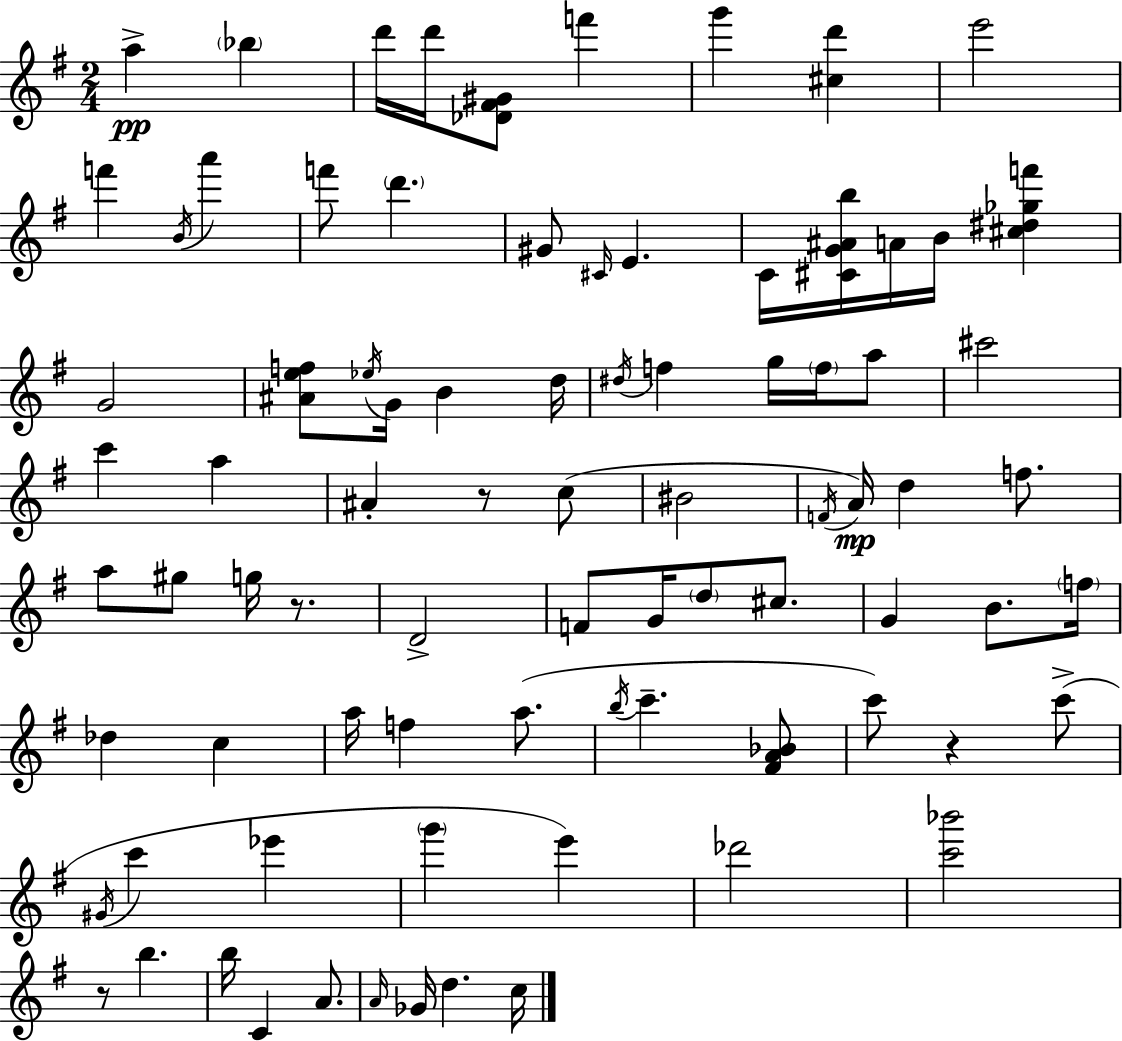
{
  \clef treble
  \numericTimeSignature
  \time 2/4
  \key e \minor
  a''4->\pp \parenthesize bes''4 | d'''16 d'''16 <des' fis' gis'>8 f'''4 | g'''4 <cis'' d'''>4 | e'''2 | \break f'''4 \acciaccatura { b'16 } a'''4 | f'''8 \parenthesize d'''4. | gis'8 \grace { cis'16 } e'4. | c'16 <cis' g' ais' b''>16 a'16 b'16 <cis'' dis'' ges'' f'''>4 | \break g'2 | <ais' e'' f''>8 \acciaccatura { ees''16 } g'16 b'4 d''16 | \acciaccatura { dis''16 } f''4 g''16 \parenthesize f''16 a''8 | cis'''2 | \break c'''4 a''4 | ais'4-. r8 c''8( | bis'2 | \acciaccatura { f'16 } a'16\mp) d''4 f''8. | \break a''8 gis''8 g''16 r8. | d'2-> | f'8 g'16 \parenthesize d''8 cis''8. | g'4 b'8. \parenthesize f''16 | \break des''4 c''4 | a''16 f''4 a''8.( | \acciaccatura { b''16 } c'''4.-- <fis' a' bes'>8 | c'''8) r4 c'''8->( | \break \acciaccatura { gis'16 } c'''4 ees'''4 | \parenthesize g'''4 e'''4) | des'''2 | <c''' bes'''>2 | \break r8 b''4. | b''16 c'4 a'8. | \grace { a'16 } ges'16 d''4. c''16 | \bar "|."
}